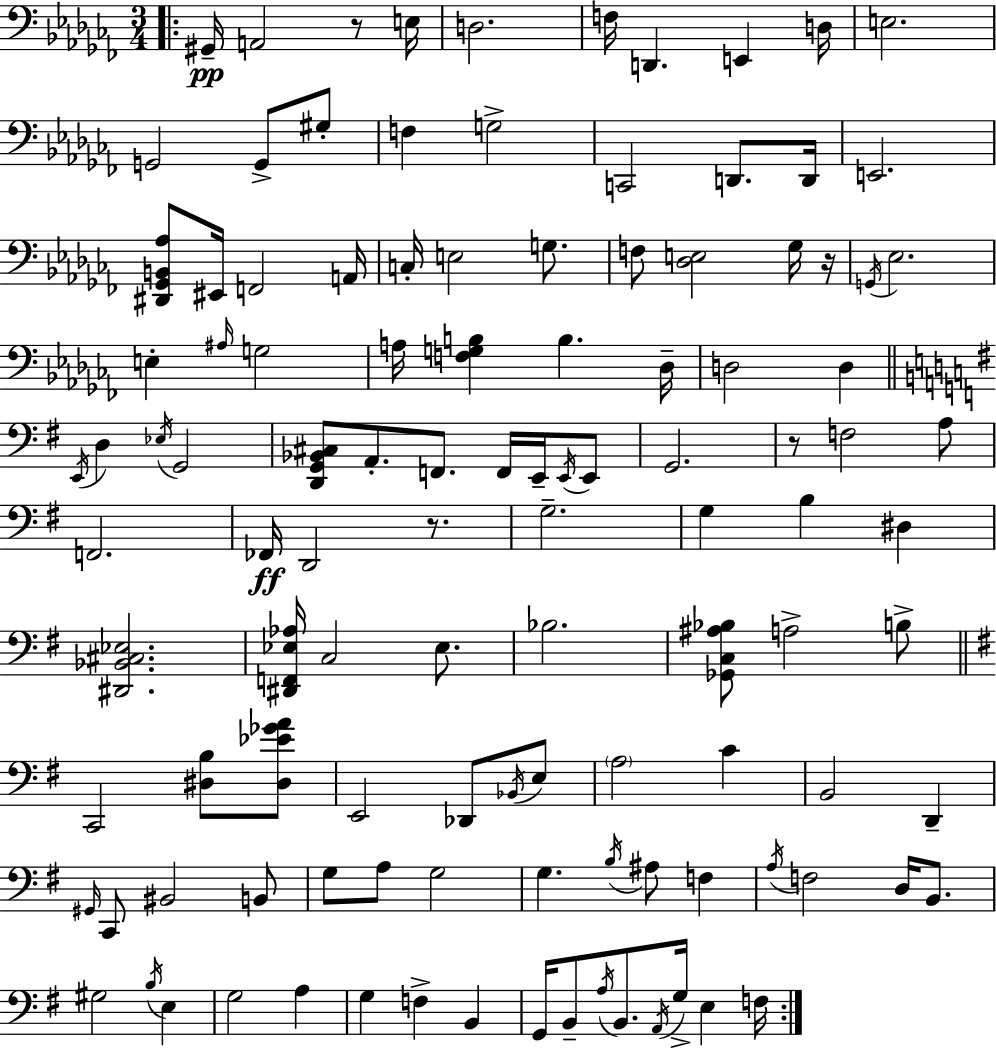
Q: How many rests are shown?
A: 4